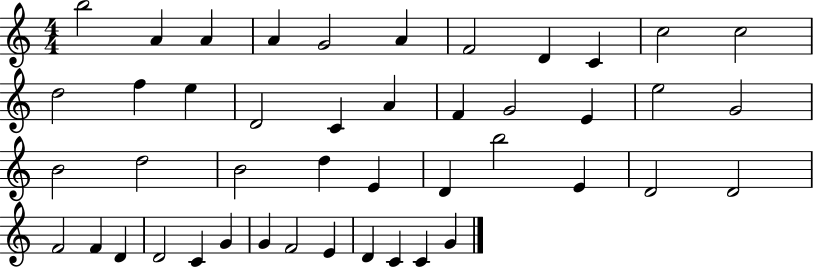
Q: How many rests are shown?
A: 0